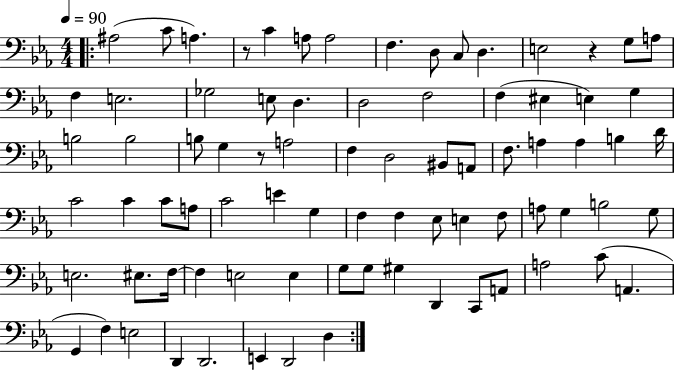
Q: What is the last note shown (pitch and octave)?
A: D3